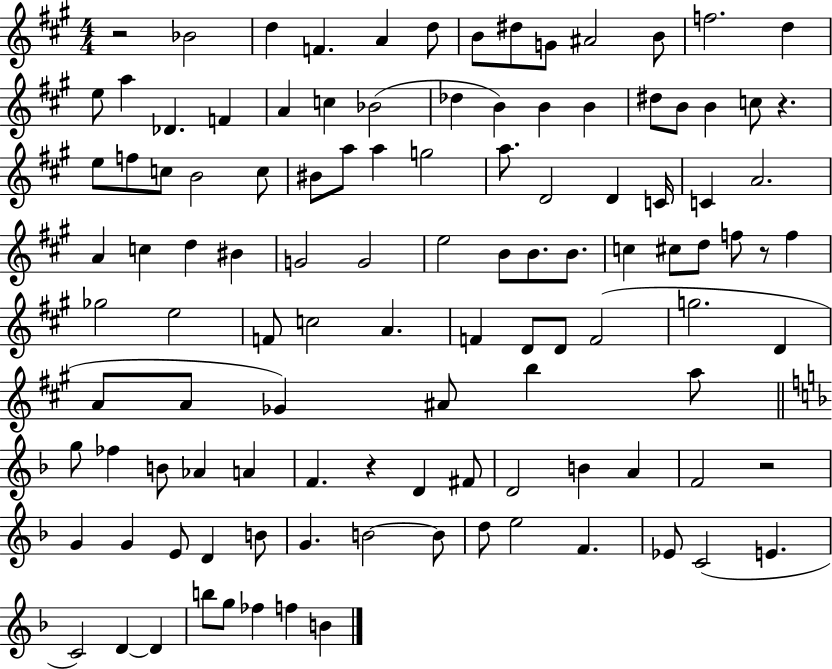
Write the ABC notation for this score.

X:1
T:
M:4/4
L:1/8
K:A
z4 _B4 | d2 =F3 A2 d | B ^d =G ^A4 B | =f6 d2 |
e a2 _D3 =F2 | A2 =c2 (_B4 | _d2 B2) B2 B2 | ^d B B2 =c z3 |
e =f =c B4 =c | ^B a a2 =g4 | a3/2 D4 D2 =C/2 | =C2 A6 |
A2 =c2 d2 ^B2 | =G4 =G4 | e4 B B3/2 B3/2 | =c2 ^c d =f z =f2 |
_g4 e4 | =F =c4 A3 | =F2 D D (=F4 | =g6 D2 |
A A _G2) ^A b2 =a ||
K:Dm
g _f2 =B _A2 =A2 | F3 z2 D2 ^F | D4 =B2 A2 | F4 z4 |
G2 G2 E D2 =B | G3 =B4- =B | d e4 F3 | _E (C4 =E3 |
C4) D2- D2 | =b g _f2 =f2 =B2 |]